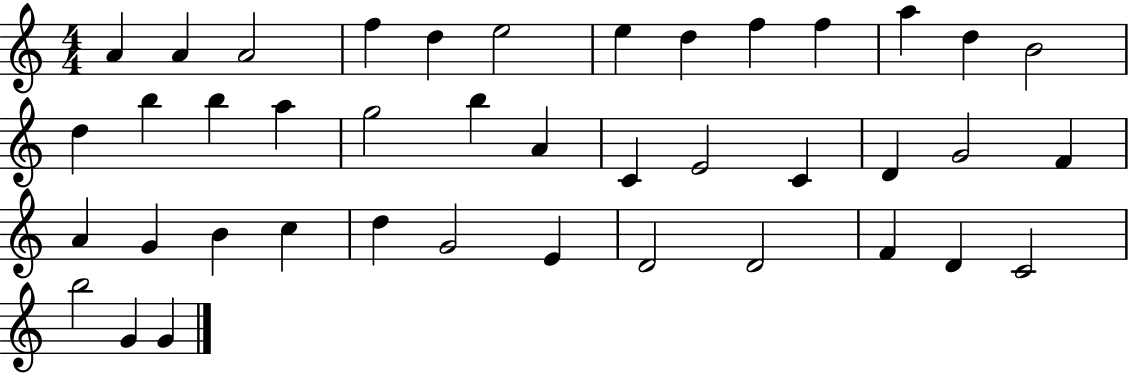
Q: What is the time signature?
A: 4/4